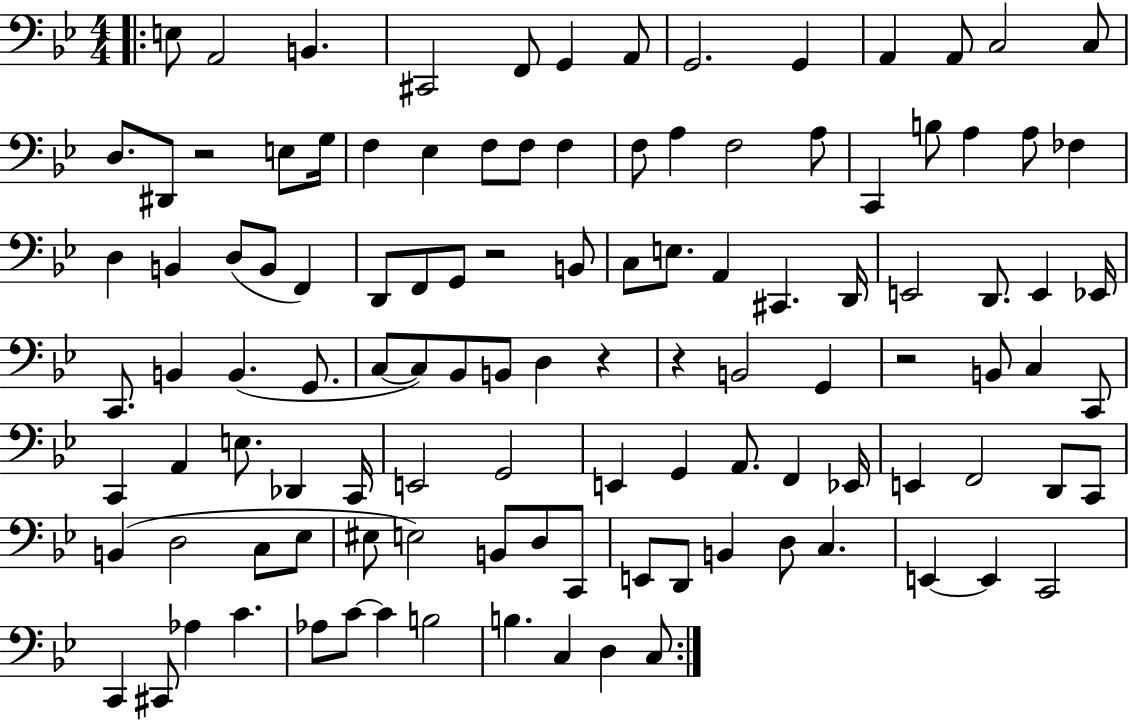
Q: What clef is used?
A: bass